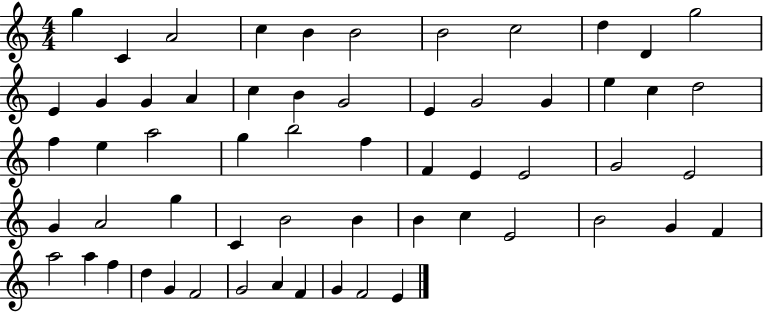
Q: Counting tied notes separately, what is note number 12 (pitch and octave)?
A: E4